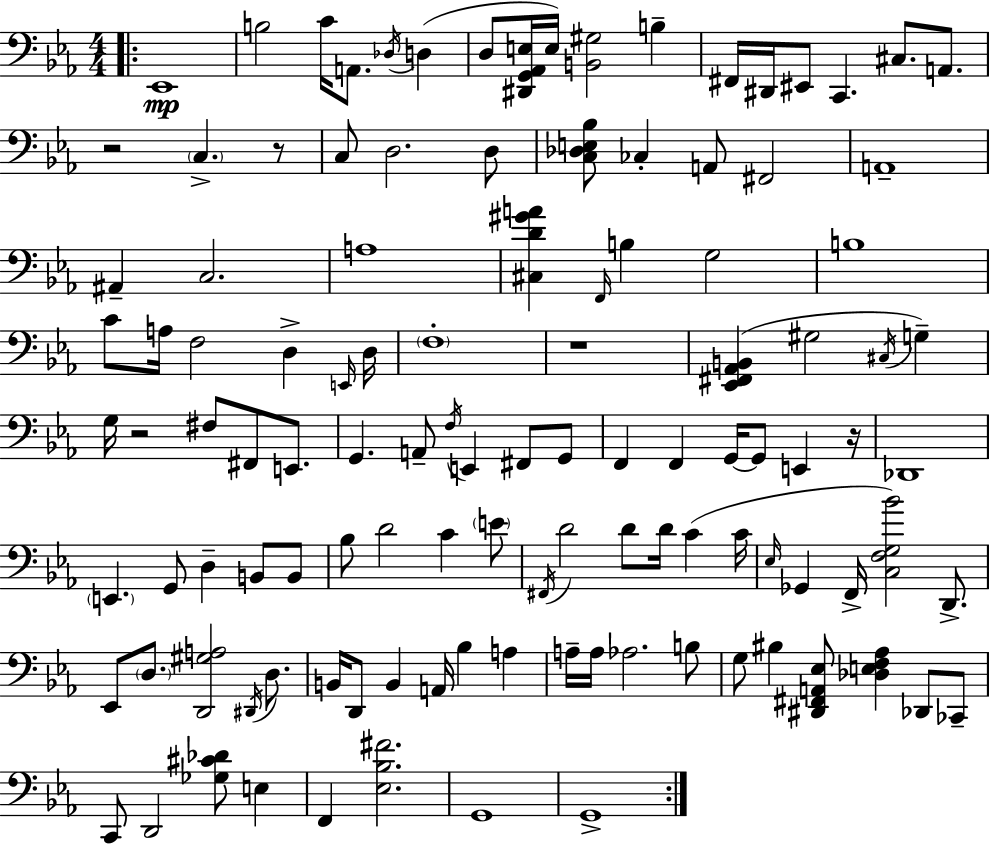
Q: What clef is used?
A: bass